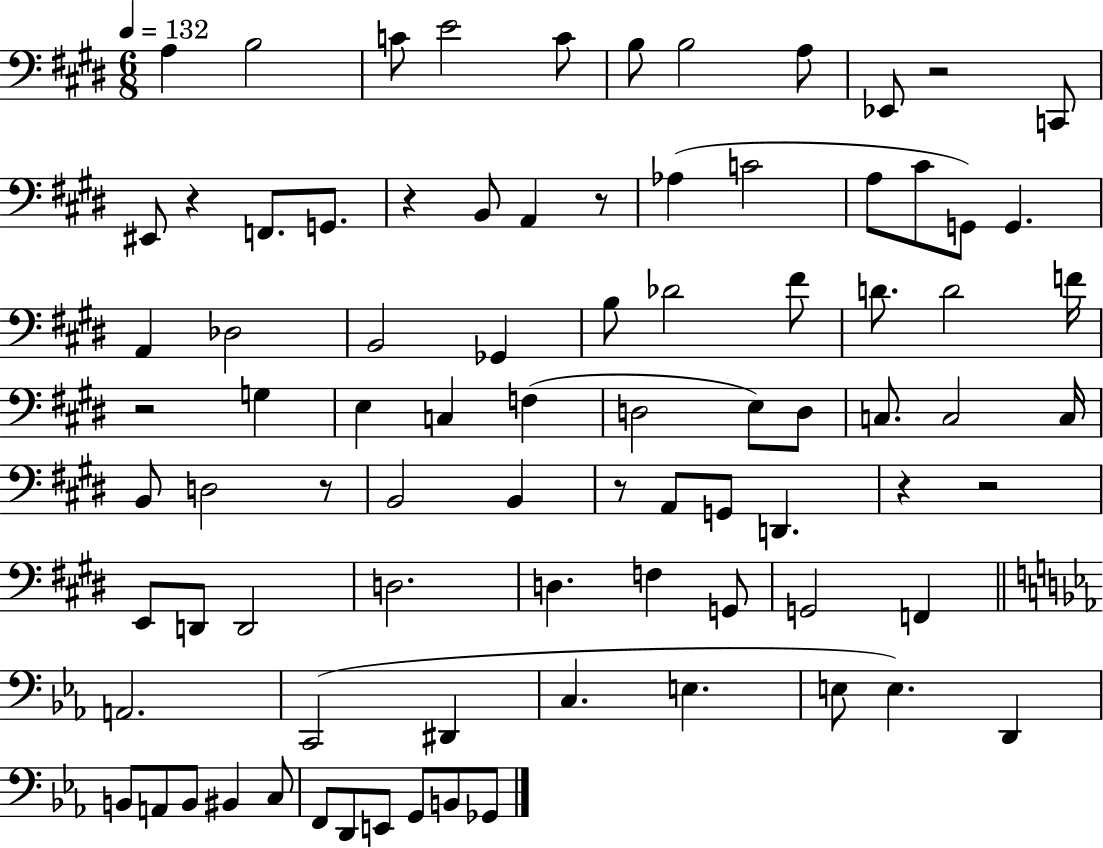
A3/q B3/h C4/e E4/h C4/e B3/e B3/h A3/e Eb2/e R/h C2/e E#2/e R/q F2/e. G2/e. R/q B2/e A2/q R/e Ab3/q C4/h A3/e C#4/e G2/e G2/q. A2/q Db3/h B2/h Gb2/q B3/e Db4/h F#4/e D4/e. D4/h F4/s R/h G3/q E3/q C3/q F3/q D3/h E3/e D3/e C3/e. C3/h C3/s B2/e D3/h R/e B2/h B2/q R/e A2/e G2/e D2/q. R/q R/h E2/e D2/e D2/h D3/h. D3/q. F3/q G2/e G2/h F2/q A2/h. C2/h D#2/q C3/q. E3/q. E3/e E3/q. D2/q B2/e A2/e B2/e B#2/q C3/e F2/e D2/e E2/e G2/e B2/e Gb2/e